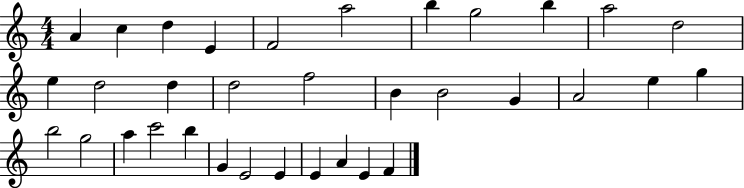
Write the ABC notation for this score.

X:1
T:
M:4/4
L:1/8
K:C
A2 c2 d2 E2 | F4 a4 | b2 g4 b2 | a4 d4 |
e2 d4 d2 | d4 f4 | B2 B4 G2 | A4 e2 g2 |
b4 g4 | a2 c'4 b2 | G2 E4 E2 | E2 A2 E2 F2 |]